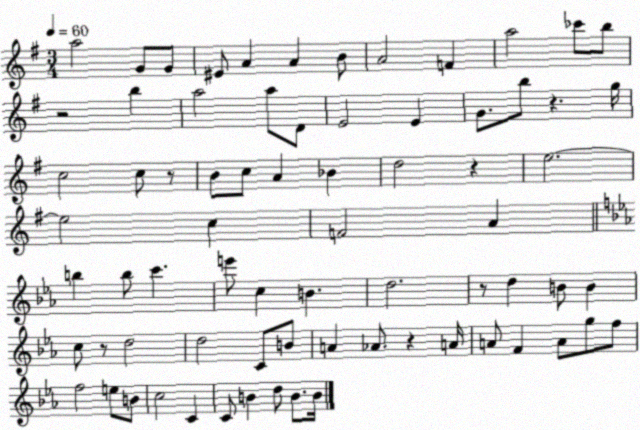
X:1
T:
M:3/4
L:1/8
Q:1/4=60
K:G
a4 G G | ^E A2 A2 B | A4 =F2 | a4 _c' b |
z4 b2 | a4 a D | E4 E2 | G3/2 b z3 g/2 |
c4 c z | B c A2 _B2 | d4 z2 | e6- |
e4 c2 | =F4 A2 ||
K:Eb
=b2 =b c'3 | =e' c2 =B3 | d6 | z d2 =B =B2 |
c z d4 | d4 C =B | =A2 _A3/2 z2 =A/2 | =A F2 =A g f |
f4 =e =B | c4 C2 | C =B2 d =B3/2 =B/2 |]